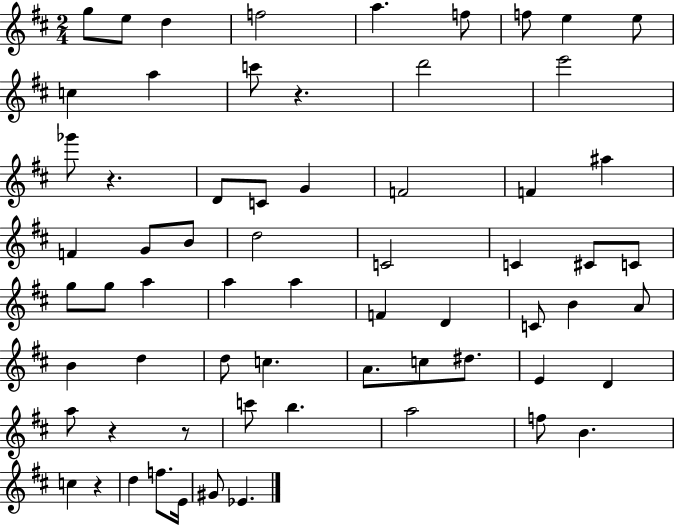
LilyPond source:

{
  \clef treble
  \numericTimeSignature
  \time 2/4
  \key d \major
  g''8 e''8 d''4 | f''2 | a''4. f''8 | f''8 e''4 e''8 | \break c''4 a''4 | c'''8 r4. | d'''2 | e'''2 | \break ges'''8 r4. | d'8 c'8 g'4 | f'2 | f'4 ais''4 | \break f'4 g'8 b'8 | d''2 | c'2 | c'4 cis'8 c'8 | \break g''8 g''8 a''4 | a''4 a''4 | f'4 d'4 | c'8 b'4 a'8 | \break b'4 d''4 | d''8 c''4. | a'8. c''8 dis''8. | e'4 d'4 | \break a''8 r4 r8 | c'''8 b''4. | a''2 | f''8 b'4. | \break c''4 r4 | d''4 f''8. e'16 | gis'8 ees'4. | \bar "|."
}